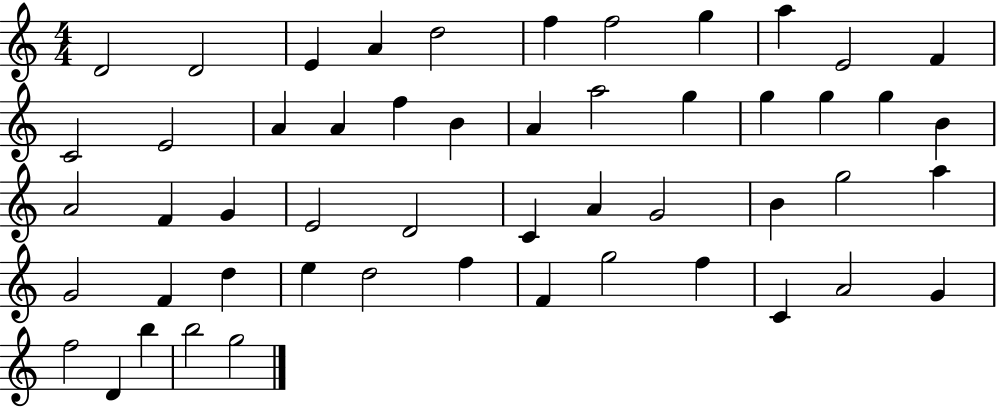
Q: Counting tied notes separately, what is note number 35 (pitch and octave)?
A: A5